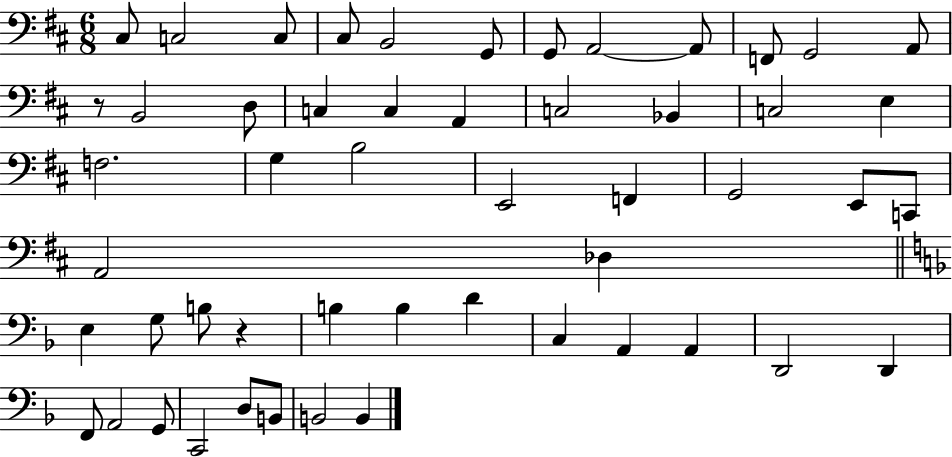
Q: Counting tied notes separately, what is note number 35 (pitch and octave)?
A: B3